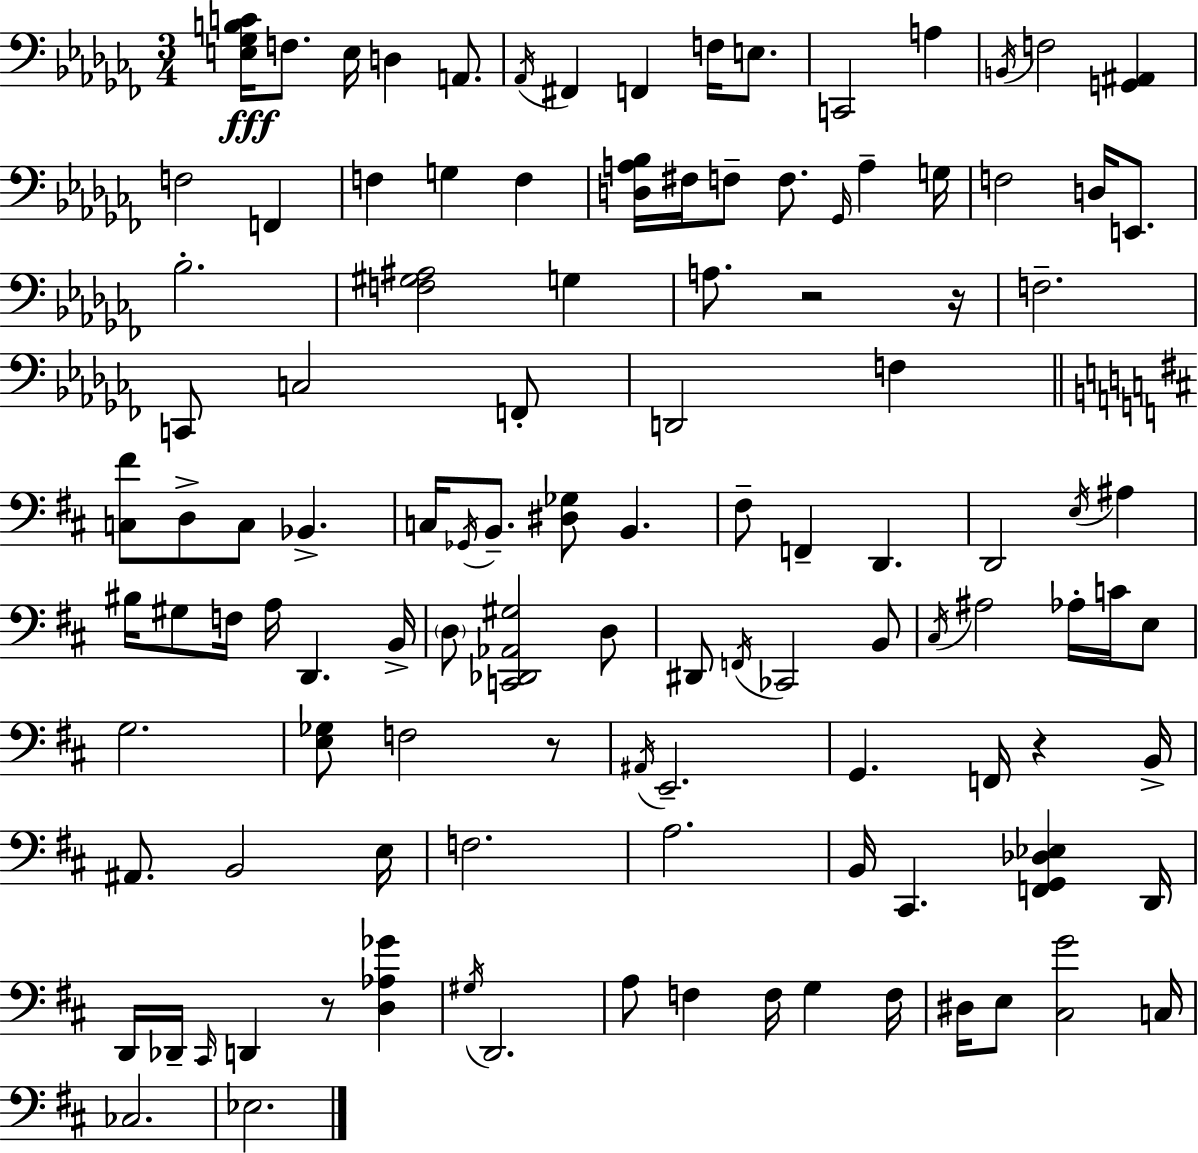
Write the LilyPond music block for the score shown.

{
  \clef bass
  \numericTimeSignature
  \time 3/4
  \key aes \minor
  <e ges b c'>16\fff f8. e16 d4 a,8. | \acciaccatura { aes,16 } fis,4 f,4 f16 e8. | c,2 a4 | \acciaccatura { b,16 } f2 <g, ais,>4 | \break f2 f,4 | f4 g4 f4 | <d a bes>16 fis16 f8-- f8. \grace { ges,16 } a4-- g16 | f2 d16 e,8. | \break bes2.-. | <f gis ais>2 g4 | a8. r2 r16 | f2.-- | \break c,8 c2 f,8-. | d,2 f4 | \bar "||" \break \key d \major <c fis'>8 d8-> c8 bes,4.-> | c16 \acciaccatura { ges,16 } b,8.-- <dis ges>8 b,4. | fis8-- f,4-- d,4. | d,2 \acciaccatura { e16 } ais4 | \break bis16 gis8 f16 a16 d,4. b,16-> | \parenthesize d8 <c, des, aes, gis>2 d8 | dis,8 \acciaccatura { f,16 } ces,2 b,8 | \acciaccatura { cis16 } ais2 aes16-. c'16 e8 | \break g2. | <e ges>8 f2 r8 | \acciaccatura { ais,16 } e,2.-- | g,4. f,16 r4 b,16-> | \break ais,8. b,2 e16 | f2. | a2. | b,16 cis,4. <f, g, des ees>4 d,16 | \break d,16 des,16-- \grace { cis,16 } d,4 r8 <d aes ges'>4 | \acciaccatura { gis16 } d,2. | a8 f4 f16 g4 f16 | dis16 e8 <cis g'>2 c16 | \break ces2. | ees2. | \bar "|."
}